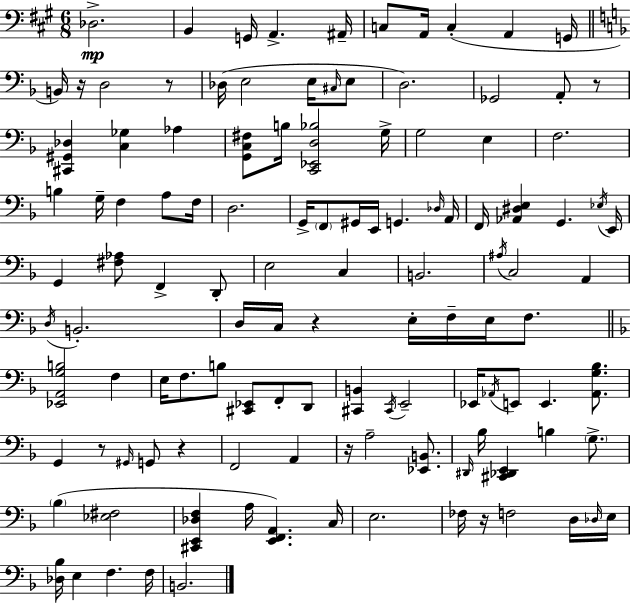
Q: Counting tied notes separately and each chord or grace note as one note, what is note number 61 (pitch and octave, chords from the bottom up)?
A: D3